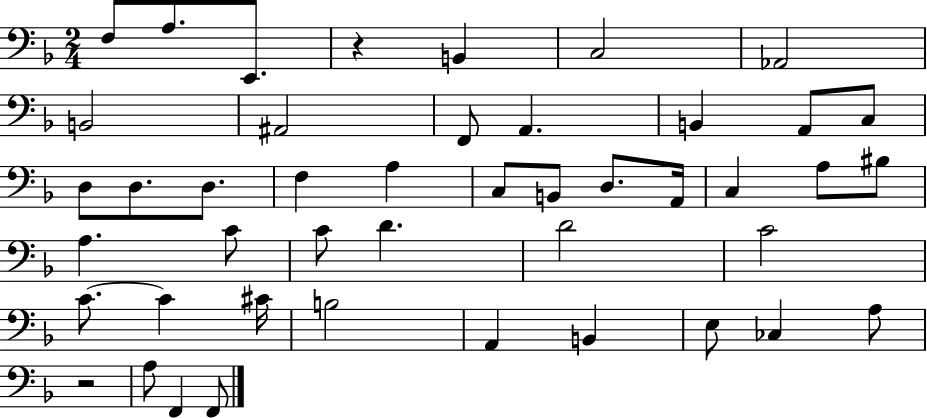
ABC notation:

X:1
T:
M:2/4
L:1/8
K:F clef=bass
F, A,3/2 E,,3/2 | z2 =B,,2 | C,4 | _A,,4 |
=B,,4 | ^A,,4 | F,, A,,3 | =B,,2 A,, C, |
D, D,3/2 D,3/2 | F,2 A,2 | C, =B,, D,3/2 A,,/2 | C,2 A, ^B, |
A,3 C | C D3 | D4 | C4 |
C3/2- C2 ^C/2 | =B,4 | A,,2 =B,,2 | E, _C,2 A, |
z4 | A, F,,2 F,, |]